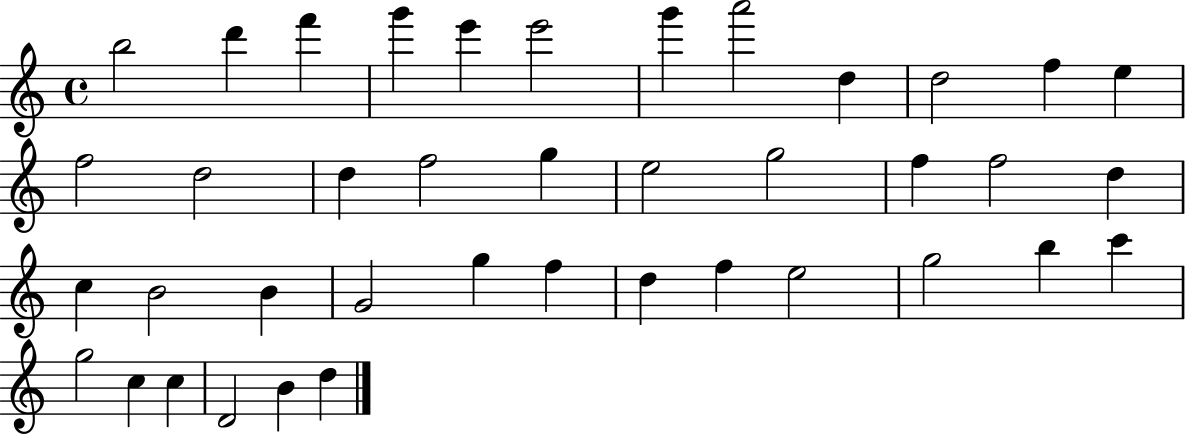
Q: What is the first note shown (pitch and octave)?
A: B5